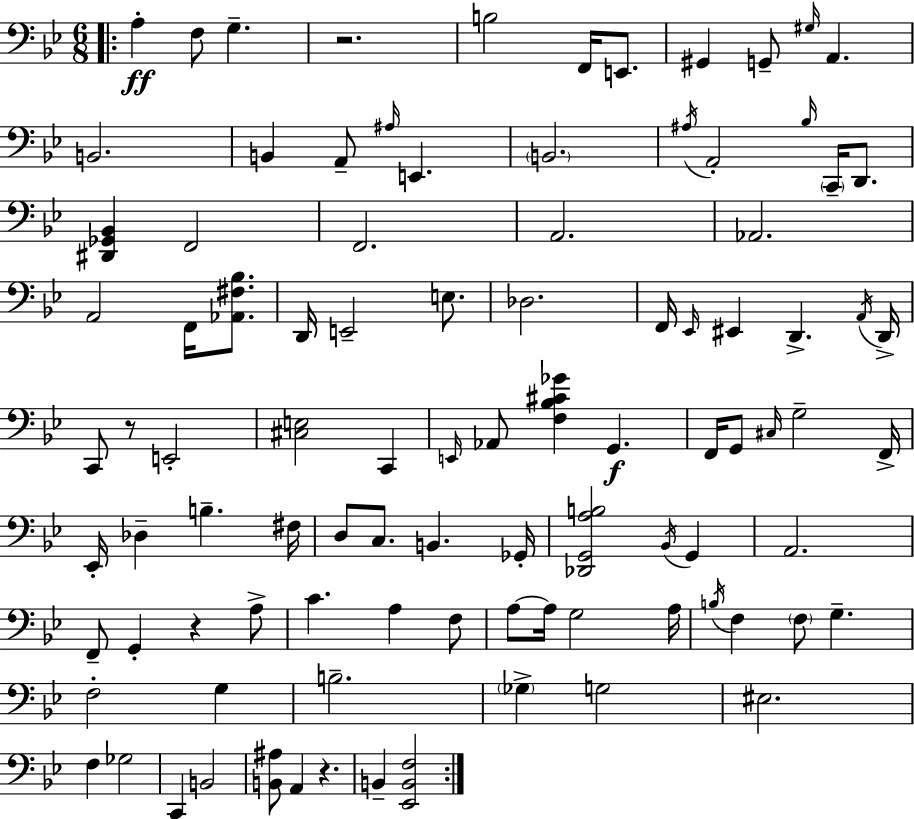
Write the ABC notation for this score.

X:1
T:
M:6/8
L:1/8
K:Bb clef=bass
|: !ff!.A,2 F, !tenuto!G,3 | z6 | =B,4 F,,/2 =E,,3/2 | ^G,,2 !tenuto!=G,, {^G,/2} A,,3 |
=B,,6 | =B,,2 !tenuto!A,, {^A,/2} =E,,3 | =B,,6 | {/^A,/2} .=A,,4 {B,/2} !tenuto!C,,/2 D,,3/2 |
[^D,,_G,,B,,]2 F,,4 | F,,6 | A,,6 | _A,,6 |
A,,4 F,,/2 [_A,,^F,B,]3/2 | D,,/2 !tenuto!=E,,4 =E,3/2 | _D,6 | F,,/2 {E,,/2} ^E,,2 !accent!D,,3 {/A,,/2} !accent!D,,/2 |
C,, z .=E,,4 | [^C,=E,]4 =C,,2 | {=E,,/2} _A,, [F,B,^C_G]2 !f!=G,,3 | F,,/2 G,, {^C,/2} !tenuto!G,4 !accent!F,,/2 |
.E,,/2 !tenuto!_D,2 !tenuto!=B,3 ^F,/2 | D, C,3/2 =B,,3 ._G,,/2 | [_D,,G,,A,=B,]4 {/_B,,/2} G,,2 | A,,6 |
!tenuto!F,, .G,,2 z2 !accent!A, | C3 A,2 F, | A,- A,/2 G,4 A,/2 | {/=B,/2} F,2 F, !tenuto!G,3 |
.F,4 G,2 | !tenuto!=B,6 | !accent!_G,2 =G,4 | ^E,6 |
F,2 _G,4 | C,,2 =B,,4 | [=B,,^A,] =A,,2 z3 | !tenuto!=B,,2 [E,,=B,,F,]4 :|